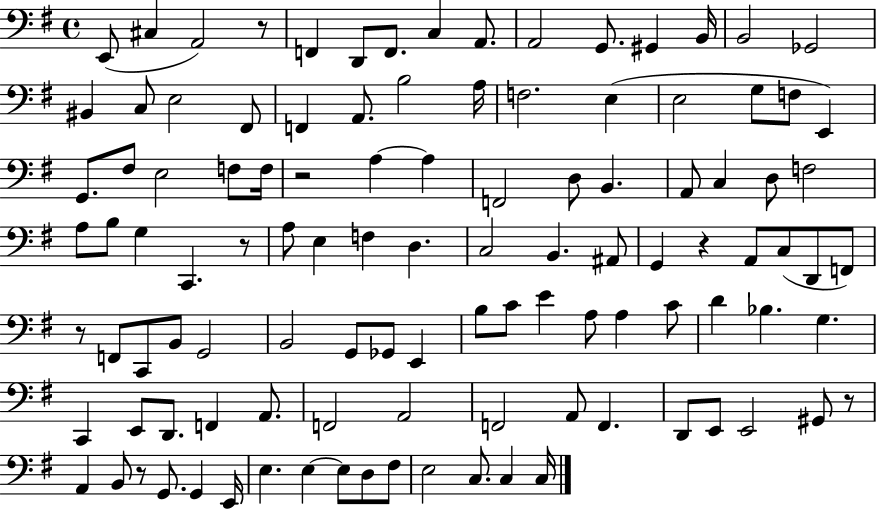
X:1
T:
M:C
L:1/8
K:G clef=bass
(E,, ^C,2 A,,4) z | =F,,2 D,, =F,,3/2 C,2 A,,3/2 | A,,4 G,,3/2 ^G,,2 B,,/2 | B,,4 _G,,4 |
^B,,2 C, E,4 F,, | =F,,2 A,,3/2 B,4 A,/2 | =F,6 (E,2 | E,4 G, =F, E,,2) |
G,,3/2 F, E,4 =F, =F,/2 | z4 A,2- A,2 | =F,,4 D, B,,3 | A,, C,2 D, =F,4 |
A, B, G,2 C,,3 z | A, E,2 =F,2 D,3 | C,4 B,,3 ^A,, | G,,2 z2 A,, (C, D,, =F,,) |
z =F,, C,, B,, G,,4 | B,,4 G,, _G,, E,,2 | B, C E2 A, A,2 C | D2 _B,3 G,3 |
C,,2 E,, D,,3/2 =F,,2 A,,3/2 | =F,,4 A,,4 | =F,,4 A,, =F,,3 | D,, E,, E,,4 ^G,, z |
A,,2 B,, z G,,3/2 G,,2 E,,/2 | E,3 E,2- E, D, F, | E,4 C,3/2 C,2 C,/2 |]